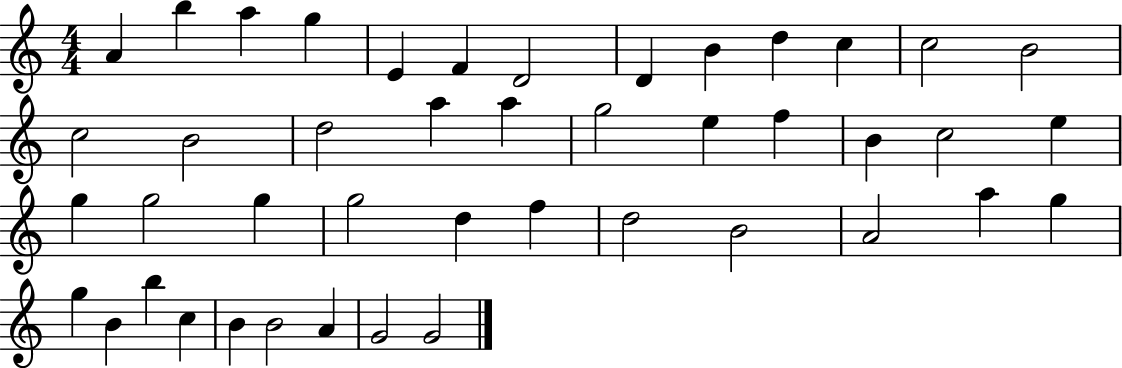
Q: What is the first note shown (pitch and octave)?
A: A4